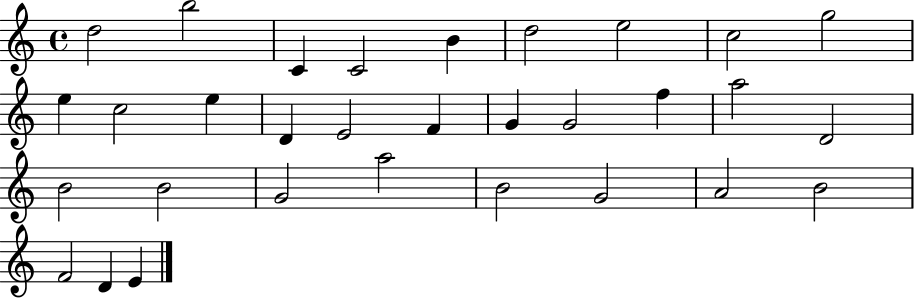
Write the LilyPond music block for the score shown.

{
  \clef treble
  \time 4/4
  \defaultTimeSignature
  \key c \major
  d''2 b''2 | c'4 c'2 b'4 | d''2 e''2 | c''2 g''2 | \break e''4 c''2 e''4 | d'4 e'2 f'4 | g'4 g'2 f''4 | a''2 d'2 | \break b'2 b'2 | g'2 a''2 | b'2 g'2 | a'2 b'2 | \break f'2 d'4 e'4 | \bar "|."
}